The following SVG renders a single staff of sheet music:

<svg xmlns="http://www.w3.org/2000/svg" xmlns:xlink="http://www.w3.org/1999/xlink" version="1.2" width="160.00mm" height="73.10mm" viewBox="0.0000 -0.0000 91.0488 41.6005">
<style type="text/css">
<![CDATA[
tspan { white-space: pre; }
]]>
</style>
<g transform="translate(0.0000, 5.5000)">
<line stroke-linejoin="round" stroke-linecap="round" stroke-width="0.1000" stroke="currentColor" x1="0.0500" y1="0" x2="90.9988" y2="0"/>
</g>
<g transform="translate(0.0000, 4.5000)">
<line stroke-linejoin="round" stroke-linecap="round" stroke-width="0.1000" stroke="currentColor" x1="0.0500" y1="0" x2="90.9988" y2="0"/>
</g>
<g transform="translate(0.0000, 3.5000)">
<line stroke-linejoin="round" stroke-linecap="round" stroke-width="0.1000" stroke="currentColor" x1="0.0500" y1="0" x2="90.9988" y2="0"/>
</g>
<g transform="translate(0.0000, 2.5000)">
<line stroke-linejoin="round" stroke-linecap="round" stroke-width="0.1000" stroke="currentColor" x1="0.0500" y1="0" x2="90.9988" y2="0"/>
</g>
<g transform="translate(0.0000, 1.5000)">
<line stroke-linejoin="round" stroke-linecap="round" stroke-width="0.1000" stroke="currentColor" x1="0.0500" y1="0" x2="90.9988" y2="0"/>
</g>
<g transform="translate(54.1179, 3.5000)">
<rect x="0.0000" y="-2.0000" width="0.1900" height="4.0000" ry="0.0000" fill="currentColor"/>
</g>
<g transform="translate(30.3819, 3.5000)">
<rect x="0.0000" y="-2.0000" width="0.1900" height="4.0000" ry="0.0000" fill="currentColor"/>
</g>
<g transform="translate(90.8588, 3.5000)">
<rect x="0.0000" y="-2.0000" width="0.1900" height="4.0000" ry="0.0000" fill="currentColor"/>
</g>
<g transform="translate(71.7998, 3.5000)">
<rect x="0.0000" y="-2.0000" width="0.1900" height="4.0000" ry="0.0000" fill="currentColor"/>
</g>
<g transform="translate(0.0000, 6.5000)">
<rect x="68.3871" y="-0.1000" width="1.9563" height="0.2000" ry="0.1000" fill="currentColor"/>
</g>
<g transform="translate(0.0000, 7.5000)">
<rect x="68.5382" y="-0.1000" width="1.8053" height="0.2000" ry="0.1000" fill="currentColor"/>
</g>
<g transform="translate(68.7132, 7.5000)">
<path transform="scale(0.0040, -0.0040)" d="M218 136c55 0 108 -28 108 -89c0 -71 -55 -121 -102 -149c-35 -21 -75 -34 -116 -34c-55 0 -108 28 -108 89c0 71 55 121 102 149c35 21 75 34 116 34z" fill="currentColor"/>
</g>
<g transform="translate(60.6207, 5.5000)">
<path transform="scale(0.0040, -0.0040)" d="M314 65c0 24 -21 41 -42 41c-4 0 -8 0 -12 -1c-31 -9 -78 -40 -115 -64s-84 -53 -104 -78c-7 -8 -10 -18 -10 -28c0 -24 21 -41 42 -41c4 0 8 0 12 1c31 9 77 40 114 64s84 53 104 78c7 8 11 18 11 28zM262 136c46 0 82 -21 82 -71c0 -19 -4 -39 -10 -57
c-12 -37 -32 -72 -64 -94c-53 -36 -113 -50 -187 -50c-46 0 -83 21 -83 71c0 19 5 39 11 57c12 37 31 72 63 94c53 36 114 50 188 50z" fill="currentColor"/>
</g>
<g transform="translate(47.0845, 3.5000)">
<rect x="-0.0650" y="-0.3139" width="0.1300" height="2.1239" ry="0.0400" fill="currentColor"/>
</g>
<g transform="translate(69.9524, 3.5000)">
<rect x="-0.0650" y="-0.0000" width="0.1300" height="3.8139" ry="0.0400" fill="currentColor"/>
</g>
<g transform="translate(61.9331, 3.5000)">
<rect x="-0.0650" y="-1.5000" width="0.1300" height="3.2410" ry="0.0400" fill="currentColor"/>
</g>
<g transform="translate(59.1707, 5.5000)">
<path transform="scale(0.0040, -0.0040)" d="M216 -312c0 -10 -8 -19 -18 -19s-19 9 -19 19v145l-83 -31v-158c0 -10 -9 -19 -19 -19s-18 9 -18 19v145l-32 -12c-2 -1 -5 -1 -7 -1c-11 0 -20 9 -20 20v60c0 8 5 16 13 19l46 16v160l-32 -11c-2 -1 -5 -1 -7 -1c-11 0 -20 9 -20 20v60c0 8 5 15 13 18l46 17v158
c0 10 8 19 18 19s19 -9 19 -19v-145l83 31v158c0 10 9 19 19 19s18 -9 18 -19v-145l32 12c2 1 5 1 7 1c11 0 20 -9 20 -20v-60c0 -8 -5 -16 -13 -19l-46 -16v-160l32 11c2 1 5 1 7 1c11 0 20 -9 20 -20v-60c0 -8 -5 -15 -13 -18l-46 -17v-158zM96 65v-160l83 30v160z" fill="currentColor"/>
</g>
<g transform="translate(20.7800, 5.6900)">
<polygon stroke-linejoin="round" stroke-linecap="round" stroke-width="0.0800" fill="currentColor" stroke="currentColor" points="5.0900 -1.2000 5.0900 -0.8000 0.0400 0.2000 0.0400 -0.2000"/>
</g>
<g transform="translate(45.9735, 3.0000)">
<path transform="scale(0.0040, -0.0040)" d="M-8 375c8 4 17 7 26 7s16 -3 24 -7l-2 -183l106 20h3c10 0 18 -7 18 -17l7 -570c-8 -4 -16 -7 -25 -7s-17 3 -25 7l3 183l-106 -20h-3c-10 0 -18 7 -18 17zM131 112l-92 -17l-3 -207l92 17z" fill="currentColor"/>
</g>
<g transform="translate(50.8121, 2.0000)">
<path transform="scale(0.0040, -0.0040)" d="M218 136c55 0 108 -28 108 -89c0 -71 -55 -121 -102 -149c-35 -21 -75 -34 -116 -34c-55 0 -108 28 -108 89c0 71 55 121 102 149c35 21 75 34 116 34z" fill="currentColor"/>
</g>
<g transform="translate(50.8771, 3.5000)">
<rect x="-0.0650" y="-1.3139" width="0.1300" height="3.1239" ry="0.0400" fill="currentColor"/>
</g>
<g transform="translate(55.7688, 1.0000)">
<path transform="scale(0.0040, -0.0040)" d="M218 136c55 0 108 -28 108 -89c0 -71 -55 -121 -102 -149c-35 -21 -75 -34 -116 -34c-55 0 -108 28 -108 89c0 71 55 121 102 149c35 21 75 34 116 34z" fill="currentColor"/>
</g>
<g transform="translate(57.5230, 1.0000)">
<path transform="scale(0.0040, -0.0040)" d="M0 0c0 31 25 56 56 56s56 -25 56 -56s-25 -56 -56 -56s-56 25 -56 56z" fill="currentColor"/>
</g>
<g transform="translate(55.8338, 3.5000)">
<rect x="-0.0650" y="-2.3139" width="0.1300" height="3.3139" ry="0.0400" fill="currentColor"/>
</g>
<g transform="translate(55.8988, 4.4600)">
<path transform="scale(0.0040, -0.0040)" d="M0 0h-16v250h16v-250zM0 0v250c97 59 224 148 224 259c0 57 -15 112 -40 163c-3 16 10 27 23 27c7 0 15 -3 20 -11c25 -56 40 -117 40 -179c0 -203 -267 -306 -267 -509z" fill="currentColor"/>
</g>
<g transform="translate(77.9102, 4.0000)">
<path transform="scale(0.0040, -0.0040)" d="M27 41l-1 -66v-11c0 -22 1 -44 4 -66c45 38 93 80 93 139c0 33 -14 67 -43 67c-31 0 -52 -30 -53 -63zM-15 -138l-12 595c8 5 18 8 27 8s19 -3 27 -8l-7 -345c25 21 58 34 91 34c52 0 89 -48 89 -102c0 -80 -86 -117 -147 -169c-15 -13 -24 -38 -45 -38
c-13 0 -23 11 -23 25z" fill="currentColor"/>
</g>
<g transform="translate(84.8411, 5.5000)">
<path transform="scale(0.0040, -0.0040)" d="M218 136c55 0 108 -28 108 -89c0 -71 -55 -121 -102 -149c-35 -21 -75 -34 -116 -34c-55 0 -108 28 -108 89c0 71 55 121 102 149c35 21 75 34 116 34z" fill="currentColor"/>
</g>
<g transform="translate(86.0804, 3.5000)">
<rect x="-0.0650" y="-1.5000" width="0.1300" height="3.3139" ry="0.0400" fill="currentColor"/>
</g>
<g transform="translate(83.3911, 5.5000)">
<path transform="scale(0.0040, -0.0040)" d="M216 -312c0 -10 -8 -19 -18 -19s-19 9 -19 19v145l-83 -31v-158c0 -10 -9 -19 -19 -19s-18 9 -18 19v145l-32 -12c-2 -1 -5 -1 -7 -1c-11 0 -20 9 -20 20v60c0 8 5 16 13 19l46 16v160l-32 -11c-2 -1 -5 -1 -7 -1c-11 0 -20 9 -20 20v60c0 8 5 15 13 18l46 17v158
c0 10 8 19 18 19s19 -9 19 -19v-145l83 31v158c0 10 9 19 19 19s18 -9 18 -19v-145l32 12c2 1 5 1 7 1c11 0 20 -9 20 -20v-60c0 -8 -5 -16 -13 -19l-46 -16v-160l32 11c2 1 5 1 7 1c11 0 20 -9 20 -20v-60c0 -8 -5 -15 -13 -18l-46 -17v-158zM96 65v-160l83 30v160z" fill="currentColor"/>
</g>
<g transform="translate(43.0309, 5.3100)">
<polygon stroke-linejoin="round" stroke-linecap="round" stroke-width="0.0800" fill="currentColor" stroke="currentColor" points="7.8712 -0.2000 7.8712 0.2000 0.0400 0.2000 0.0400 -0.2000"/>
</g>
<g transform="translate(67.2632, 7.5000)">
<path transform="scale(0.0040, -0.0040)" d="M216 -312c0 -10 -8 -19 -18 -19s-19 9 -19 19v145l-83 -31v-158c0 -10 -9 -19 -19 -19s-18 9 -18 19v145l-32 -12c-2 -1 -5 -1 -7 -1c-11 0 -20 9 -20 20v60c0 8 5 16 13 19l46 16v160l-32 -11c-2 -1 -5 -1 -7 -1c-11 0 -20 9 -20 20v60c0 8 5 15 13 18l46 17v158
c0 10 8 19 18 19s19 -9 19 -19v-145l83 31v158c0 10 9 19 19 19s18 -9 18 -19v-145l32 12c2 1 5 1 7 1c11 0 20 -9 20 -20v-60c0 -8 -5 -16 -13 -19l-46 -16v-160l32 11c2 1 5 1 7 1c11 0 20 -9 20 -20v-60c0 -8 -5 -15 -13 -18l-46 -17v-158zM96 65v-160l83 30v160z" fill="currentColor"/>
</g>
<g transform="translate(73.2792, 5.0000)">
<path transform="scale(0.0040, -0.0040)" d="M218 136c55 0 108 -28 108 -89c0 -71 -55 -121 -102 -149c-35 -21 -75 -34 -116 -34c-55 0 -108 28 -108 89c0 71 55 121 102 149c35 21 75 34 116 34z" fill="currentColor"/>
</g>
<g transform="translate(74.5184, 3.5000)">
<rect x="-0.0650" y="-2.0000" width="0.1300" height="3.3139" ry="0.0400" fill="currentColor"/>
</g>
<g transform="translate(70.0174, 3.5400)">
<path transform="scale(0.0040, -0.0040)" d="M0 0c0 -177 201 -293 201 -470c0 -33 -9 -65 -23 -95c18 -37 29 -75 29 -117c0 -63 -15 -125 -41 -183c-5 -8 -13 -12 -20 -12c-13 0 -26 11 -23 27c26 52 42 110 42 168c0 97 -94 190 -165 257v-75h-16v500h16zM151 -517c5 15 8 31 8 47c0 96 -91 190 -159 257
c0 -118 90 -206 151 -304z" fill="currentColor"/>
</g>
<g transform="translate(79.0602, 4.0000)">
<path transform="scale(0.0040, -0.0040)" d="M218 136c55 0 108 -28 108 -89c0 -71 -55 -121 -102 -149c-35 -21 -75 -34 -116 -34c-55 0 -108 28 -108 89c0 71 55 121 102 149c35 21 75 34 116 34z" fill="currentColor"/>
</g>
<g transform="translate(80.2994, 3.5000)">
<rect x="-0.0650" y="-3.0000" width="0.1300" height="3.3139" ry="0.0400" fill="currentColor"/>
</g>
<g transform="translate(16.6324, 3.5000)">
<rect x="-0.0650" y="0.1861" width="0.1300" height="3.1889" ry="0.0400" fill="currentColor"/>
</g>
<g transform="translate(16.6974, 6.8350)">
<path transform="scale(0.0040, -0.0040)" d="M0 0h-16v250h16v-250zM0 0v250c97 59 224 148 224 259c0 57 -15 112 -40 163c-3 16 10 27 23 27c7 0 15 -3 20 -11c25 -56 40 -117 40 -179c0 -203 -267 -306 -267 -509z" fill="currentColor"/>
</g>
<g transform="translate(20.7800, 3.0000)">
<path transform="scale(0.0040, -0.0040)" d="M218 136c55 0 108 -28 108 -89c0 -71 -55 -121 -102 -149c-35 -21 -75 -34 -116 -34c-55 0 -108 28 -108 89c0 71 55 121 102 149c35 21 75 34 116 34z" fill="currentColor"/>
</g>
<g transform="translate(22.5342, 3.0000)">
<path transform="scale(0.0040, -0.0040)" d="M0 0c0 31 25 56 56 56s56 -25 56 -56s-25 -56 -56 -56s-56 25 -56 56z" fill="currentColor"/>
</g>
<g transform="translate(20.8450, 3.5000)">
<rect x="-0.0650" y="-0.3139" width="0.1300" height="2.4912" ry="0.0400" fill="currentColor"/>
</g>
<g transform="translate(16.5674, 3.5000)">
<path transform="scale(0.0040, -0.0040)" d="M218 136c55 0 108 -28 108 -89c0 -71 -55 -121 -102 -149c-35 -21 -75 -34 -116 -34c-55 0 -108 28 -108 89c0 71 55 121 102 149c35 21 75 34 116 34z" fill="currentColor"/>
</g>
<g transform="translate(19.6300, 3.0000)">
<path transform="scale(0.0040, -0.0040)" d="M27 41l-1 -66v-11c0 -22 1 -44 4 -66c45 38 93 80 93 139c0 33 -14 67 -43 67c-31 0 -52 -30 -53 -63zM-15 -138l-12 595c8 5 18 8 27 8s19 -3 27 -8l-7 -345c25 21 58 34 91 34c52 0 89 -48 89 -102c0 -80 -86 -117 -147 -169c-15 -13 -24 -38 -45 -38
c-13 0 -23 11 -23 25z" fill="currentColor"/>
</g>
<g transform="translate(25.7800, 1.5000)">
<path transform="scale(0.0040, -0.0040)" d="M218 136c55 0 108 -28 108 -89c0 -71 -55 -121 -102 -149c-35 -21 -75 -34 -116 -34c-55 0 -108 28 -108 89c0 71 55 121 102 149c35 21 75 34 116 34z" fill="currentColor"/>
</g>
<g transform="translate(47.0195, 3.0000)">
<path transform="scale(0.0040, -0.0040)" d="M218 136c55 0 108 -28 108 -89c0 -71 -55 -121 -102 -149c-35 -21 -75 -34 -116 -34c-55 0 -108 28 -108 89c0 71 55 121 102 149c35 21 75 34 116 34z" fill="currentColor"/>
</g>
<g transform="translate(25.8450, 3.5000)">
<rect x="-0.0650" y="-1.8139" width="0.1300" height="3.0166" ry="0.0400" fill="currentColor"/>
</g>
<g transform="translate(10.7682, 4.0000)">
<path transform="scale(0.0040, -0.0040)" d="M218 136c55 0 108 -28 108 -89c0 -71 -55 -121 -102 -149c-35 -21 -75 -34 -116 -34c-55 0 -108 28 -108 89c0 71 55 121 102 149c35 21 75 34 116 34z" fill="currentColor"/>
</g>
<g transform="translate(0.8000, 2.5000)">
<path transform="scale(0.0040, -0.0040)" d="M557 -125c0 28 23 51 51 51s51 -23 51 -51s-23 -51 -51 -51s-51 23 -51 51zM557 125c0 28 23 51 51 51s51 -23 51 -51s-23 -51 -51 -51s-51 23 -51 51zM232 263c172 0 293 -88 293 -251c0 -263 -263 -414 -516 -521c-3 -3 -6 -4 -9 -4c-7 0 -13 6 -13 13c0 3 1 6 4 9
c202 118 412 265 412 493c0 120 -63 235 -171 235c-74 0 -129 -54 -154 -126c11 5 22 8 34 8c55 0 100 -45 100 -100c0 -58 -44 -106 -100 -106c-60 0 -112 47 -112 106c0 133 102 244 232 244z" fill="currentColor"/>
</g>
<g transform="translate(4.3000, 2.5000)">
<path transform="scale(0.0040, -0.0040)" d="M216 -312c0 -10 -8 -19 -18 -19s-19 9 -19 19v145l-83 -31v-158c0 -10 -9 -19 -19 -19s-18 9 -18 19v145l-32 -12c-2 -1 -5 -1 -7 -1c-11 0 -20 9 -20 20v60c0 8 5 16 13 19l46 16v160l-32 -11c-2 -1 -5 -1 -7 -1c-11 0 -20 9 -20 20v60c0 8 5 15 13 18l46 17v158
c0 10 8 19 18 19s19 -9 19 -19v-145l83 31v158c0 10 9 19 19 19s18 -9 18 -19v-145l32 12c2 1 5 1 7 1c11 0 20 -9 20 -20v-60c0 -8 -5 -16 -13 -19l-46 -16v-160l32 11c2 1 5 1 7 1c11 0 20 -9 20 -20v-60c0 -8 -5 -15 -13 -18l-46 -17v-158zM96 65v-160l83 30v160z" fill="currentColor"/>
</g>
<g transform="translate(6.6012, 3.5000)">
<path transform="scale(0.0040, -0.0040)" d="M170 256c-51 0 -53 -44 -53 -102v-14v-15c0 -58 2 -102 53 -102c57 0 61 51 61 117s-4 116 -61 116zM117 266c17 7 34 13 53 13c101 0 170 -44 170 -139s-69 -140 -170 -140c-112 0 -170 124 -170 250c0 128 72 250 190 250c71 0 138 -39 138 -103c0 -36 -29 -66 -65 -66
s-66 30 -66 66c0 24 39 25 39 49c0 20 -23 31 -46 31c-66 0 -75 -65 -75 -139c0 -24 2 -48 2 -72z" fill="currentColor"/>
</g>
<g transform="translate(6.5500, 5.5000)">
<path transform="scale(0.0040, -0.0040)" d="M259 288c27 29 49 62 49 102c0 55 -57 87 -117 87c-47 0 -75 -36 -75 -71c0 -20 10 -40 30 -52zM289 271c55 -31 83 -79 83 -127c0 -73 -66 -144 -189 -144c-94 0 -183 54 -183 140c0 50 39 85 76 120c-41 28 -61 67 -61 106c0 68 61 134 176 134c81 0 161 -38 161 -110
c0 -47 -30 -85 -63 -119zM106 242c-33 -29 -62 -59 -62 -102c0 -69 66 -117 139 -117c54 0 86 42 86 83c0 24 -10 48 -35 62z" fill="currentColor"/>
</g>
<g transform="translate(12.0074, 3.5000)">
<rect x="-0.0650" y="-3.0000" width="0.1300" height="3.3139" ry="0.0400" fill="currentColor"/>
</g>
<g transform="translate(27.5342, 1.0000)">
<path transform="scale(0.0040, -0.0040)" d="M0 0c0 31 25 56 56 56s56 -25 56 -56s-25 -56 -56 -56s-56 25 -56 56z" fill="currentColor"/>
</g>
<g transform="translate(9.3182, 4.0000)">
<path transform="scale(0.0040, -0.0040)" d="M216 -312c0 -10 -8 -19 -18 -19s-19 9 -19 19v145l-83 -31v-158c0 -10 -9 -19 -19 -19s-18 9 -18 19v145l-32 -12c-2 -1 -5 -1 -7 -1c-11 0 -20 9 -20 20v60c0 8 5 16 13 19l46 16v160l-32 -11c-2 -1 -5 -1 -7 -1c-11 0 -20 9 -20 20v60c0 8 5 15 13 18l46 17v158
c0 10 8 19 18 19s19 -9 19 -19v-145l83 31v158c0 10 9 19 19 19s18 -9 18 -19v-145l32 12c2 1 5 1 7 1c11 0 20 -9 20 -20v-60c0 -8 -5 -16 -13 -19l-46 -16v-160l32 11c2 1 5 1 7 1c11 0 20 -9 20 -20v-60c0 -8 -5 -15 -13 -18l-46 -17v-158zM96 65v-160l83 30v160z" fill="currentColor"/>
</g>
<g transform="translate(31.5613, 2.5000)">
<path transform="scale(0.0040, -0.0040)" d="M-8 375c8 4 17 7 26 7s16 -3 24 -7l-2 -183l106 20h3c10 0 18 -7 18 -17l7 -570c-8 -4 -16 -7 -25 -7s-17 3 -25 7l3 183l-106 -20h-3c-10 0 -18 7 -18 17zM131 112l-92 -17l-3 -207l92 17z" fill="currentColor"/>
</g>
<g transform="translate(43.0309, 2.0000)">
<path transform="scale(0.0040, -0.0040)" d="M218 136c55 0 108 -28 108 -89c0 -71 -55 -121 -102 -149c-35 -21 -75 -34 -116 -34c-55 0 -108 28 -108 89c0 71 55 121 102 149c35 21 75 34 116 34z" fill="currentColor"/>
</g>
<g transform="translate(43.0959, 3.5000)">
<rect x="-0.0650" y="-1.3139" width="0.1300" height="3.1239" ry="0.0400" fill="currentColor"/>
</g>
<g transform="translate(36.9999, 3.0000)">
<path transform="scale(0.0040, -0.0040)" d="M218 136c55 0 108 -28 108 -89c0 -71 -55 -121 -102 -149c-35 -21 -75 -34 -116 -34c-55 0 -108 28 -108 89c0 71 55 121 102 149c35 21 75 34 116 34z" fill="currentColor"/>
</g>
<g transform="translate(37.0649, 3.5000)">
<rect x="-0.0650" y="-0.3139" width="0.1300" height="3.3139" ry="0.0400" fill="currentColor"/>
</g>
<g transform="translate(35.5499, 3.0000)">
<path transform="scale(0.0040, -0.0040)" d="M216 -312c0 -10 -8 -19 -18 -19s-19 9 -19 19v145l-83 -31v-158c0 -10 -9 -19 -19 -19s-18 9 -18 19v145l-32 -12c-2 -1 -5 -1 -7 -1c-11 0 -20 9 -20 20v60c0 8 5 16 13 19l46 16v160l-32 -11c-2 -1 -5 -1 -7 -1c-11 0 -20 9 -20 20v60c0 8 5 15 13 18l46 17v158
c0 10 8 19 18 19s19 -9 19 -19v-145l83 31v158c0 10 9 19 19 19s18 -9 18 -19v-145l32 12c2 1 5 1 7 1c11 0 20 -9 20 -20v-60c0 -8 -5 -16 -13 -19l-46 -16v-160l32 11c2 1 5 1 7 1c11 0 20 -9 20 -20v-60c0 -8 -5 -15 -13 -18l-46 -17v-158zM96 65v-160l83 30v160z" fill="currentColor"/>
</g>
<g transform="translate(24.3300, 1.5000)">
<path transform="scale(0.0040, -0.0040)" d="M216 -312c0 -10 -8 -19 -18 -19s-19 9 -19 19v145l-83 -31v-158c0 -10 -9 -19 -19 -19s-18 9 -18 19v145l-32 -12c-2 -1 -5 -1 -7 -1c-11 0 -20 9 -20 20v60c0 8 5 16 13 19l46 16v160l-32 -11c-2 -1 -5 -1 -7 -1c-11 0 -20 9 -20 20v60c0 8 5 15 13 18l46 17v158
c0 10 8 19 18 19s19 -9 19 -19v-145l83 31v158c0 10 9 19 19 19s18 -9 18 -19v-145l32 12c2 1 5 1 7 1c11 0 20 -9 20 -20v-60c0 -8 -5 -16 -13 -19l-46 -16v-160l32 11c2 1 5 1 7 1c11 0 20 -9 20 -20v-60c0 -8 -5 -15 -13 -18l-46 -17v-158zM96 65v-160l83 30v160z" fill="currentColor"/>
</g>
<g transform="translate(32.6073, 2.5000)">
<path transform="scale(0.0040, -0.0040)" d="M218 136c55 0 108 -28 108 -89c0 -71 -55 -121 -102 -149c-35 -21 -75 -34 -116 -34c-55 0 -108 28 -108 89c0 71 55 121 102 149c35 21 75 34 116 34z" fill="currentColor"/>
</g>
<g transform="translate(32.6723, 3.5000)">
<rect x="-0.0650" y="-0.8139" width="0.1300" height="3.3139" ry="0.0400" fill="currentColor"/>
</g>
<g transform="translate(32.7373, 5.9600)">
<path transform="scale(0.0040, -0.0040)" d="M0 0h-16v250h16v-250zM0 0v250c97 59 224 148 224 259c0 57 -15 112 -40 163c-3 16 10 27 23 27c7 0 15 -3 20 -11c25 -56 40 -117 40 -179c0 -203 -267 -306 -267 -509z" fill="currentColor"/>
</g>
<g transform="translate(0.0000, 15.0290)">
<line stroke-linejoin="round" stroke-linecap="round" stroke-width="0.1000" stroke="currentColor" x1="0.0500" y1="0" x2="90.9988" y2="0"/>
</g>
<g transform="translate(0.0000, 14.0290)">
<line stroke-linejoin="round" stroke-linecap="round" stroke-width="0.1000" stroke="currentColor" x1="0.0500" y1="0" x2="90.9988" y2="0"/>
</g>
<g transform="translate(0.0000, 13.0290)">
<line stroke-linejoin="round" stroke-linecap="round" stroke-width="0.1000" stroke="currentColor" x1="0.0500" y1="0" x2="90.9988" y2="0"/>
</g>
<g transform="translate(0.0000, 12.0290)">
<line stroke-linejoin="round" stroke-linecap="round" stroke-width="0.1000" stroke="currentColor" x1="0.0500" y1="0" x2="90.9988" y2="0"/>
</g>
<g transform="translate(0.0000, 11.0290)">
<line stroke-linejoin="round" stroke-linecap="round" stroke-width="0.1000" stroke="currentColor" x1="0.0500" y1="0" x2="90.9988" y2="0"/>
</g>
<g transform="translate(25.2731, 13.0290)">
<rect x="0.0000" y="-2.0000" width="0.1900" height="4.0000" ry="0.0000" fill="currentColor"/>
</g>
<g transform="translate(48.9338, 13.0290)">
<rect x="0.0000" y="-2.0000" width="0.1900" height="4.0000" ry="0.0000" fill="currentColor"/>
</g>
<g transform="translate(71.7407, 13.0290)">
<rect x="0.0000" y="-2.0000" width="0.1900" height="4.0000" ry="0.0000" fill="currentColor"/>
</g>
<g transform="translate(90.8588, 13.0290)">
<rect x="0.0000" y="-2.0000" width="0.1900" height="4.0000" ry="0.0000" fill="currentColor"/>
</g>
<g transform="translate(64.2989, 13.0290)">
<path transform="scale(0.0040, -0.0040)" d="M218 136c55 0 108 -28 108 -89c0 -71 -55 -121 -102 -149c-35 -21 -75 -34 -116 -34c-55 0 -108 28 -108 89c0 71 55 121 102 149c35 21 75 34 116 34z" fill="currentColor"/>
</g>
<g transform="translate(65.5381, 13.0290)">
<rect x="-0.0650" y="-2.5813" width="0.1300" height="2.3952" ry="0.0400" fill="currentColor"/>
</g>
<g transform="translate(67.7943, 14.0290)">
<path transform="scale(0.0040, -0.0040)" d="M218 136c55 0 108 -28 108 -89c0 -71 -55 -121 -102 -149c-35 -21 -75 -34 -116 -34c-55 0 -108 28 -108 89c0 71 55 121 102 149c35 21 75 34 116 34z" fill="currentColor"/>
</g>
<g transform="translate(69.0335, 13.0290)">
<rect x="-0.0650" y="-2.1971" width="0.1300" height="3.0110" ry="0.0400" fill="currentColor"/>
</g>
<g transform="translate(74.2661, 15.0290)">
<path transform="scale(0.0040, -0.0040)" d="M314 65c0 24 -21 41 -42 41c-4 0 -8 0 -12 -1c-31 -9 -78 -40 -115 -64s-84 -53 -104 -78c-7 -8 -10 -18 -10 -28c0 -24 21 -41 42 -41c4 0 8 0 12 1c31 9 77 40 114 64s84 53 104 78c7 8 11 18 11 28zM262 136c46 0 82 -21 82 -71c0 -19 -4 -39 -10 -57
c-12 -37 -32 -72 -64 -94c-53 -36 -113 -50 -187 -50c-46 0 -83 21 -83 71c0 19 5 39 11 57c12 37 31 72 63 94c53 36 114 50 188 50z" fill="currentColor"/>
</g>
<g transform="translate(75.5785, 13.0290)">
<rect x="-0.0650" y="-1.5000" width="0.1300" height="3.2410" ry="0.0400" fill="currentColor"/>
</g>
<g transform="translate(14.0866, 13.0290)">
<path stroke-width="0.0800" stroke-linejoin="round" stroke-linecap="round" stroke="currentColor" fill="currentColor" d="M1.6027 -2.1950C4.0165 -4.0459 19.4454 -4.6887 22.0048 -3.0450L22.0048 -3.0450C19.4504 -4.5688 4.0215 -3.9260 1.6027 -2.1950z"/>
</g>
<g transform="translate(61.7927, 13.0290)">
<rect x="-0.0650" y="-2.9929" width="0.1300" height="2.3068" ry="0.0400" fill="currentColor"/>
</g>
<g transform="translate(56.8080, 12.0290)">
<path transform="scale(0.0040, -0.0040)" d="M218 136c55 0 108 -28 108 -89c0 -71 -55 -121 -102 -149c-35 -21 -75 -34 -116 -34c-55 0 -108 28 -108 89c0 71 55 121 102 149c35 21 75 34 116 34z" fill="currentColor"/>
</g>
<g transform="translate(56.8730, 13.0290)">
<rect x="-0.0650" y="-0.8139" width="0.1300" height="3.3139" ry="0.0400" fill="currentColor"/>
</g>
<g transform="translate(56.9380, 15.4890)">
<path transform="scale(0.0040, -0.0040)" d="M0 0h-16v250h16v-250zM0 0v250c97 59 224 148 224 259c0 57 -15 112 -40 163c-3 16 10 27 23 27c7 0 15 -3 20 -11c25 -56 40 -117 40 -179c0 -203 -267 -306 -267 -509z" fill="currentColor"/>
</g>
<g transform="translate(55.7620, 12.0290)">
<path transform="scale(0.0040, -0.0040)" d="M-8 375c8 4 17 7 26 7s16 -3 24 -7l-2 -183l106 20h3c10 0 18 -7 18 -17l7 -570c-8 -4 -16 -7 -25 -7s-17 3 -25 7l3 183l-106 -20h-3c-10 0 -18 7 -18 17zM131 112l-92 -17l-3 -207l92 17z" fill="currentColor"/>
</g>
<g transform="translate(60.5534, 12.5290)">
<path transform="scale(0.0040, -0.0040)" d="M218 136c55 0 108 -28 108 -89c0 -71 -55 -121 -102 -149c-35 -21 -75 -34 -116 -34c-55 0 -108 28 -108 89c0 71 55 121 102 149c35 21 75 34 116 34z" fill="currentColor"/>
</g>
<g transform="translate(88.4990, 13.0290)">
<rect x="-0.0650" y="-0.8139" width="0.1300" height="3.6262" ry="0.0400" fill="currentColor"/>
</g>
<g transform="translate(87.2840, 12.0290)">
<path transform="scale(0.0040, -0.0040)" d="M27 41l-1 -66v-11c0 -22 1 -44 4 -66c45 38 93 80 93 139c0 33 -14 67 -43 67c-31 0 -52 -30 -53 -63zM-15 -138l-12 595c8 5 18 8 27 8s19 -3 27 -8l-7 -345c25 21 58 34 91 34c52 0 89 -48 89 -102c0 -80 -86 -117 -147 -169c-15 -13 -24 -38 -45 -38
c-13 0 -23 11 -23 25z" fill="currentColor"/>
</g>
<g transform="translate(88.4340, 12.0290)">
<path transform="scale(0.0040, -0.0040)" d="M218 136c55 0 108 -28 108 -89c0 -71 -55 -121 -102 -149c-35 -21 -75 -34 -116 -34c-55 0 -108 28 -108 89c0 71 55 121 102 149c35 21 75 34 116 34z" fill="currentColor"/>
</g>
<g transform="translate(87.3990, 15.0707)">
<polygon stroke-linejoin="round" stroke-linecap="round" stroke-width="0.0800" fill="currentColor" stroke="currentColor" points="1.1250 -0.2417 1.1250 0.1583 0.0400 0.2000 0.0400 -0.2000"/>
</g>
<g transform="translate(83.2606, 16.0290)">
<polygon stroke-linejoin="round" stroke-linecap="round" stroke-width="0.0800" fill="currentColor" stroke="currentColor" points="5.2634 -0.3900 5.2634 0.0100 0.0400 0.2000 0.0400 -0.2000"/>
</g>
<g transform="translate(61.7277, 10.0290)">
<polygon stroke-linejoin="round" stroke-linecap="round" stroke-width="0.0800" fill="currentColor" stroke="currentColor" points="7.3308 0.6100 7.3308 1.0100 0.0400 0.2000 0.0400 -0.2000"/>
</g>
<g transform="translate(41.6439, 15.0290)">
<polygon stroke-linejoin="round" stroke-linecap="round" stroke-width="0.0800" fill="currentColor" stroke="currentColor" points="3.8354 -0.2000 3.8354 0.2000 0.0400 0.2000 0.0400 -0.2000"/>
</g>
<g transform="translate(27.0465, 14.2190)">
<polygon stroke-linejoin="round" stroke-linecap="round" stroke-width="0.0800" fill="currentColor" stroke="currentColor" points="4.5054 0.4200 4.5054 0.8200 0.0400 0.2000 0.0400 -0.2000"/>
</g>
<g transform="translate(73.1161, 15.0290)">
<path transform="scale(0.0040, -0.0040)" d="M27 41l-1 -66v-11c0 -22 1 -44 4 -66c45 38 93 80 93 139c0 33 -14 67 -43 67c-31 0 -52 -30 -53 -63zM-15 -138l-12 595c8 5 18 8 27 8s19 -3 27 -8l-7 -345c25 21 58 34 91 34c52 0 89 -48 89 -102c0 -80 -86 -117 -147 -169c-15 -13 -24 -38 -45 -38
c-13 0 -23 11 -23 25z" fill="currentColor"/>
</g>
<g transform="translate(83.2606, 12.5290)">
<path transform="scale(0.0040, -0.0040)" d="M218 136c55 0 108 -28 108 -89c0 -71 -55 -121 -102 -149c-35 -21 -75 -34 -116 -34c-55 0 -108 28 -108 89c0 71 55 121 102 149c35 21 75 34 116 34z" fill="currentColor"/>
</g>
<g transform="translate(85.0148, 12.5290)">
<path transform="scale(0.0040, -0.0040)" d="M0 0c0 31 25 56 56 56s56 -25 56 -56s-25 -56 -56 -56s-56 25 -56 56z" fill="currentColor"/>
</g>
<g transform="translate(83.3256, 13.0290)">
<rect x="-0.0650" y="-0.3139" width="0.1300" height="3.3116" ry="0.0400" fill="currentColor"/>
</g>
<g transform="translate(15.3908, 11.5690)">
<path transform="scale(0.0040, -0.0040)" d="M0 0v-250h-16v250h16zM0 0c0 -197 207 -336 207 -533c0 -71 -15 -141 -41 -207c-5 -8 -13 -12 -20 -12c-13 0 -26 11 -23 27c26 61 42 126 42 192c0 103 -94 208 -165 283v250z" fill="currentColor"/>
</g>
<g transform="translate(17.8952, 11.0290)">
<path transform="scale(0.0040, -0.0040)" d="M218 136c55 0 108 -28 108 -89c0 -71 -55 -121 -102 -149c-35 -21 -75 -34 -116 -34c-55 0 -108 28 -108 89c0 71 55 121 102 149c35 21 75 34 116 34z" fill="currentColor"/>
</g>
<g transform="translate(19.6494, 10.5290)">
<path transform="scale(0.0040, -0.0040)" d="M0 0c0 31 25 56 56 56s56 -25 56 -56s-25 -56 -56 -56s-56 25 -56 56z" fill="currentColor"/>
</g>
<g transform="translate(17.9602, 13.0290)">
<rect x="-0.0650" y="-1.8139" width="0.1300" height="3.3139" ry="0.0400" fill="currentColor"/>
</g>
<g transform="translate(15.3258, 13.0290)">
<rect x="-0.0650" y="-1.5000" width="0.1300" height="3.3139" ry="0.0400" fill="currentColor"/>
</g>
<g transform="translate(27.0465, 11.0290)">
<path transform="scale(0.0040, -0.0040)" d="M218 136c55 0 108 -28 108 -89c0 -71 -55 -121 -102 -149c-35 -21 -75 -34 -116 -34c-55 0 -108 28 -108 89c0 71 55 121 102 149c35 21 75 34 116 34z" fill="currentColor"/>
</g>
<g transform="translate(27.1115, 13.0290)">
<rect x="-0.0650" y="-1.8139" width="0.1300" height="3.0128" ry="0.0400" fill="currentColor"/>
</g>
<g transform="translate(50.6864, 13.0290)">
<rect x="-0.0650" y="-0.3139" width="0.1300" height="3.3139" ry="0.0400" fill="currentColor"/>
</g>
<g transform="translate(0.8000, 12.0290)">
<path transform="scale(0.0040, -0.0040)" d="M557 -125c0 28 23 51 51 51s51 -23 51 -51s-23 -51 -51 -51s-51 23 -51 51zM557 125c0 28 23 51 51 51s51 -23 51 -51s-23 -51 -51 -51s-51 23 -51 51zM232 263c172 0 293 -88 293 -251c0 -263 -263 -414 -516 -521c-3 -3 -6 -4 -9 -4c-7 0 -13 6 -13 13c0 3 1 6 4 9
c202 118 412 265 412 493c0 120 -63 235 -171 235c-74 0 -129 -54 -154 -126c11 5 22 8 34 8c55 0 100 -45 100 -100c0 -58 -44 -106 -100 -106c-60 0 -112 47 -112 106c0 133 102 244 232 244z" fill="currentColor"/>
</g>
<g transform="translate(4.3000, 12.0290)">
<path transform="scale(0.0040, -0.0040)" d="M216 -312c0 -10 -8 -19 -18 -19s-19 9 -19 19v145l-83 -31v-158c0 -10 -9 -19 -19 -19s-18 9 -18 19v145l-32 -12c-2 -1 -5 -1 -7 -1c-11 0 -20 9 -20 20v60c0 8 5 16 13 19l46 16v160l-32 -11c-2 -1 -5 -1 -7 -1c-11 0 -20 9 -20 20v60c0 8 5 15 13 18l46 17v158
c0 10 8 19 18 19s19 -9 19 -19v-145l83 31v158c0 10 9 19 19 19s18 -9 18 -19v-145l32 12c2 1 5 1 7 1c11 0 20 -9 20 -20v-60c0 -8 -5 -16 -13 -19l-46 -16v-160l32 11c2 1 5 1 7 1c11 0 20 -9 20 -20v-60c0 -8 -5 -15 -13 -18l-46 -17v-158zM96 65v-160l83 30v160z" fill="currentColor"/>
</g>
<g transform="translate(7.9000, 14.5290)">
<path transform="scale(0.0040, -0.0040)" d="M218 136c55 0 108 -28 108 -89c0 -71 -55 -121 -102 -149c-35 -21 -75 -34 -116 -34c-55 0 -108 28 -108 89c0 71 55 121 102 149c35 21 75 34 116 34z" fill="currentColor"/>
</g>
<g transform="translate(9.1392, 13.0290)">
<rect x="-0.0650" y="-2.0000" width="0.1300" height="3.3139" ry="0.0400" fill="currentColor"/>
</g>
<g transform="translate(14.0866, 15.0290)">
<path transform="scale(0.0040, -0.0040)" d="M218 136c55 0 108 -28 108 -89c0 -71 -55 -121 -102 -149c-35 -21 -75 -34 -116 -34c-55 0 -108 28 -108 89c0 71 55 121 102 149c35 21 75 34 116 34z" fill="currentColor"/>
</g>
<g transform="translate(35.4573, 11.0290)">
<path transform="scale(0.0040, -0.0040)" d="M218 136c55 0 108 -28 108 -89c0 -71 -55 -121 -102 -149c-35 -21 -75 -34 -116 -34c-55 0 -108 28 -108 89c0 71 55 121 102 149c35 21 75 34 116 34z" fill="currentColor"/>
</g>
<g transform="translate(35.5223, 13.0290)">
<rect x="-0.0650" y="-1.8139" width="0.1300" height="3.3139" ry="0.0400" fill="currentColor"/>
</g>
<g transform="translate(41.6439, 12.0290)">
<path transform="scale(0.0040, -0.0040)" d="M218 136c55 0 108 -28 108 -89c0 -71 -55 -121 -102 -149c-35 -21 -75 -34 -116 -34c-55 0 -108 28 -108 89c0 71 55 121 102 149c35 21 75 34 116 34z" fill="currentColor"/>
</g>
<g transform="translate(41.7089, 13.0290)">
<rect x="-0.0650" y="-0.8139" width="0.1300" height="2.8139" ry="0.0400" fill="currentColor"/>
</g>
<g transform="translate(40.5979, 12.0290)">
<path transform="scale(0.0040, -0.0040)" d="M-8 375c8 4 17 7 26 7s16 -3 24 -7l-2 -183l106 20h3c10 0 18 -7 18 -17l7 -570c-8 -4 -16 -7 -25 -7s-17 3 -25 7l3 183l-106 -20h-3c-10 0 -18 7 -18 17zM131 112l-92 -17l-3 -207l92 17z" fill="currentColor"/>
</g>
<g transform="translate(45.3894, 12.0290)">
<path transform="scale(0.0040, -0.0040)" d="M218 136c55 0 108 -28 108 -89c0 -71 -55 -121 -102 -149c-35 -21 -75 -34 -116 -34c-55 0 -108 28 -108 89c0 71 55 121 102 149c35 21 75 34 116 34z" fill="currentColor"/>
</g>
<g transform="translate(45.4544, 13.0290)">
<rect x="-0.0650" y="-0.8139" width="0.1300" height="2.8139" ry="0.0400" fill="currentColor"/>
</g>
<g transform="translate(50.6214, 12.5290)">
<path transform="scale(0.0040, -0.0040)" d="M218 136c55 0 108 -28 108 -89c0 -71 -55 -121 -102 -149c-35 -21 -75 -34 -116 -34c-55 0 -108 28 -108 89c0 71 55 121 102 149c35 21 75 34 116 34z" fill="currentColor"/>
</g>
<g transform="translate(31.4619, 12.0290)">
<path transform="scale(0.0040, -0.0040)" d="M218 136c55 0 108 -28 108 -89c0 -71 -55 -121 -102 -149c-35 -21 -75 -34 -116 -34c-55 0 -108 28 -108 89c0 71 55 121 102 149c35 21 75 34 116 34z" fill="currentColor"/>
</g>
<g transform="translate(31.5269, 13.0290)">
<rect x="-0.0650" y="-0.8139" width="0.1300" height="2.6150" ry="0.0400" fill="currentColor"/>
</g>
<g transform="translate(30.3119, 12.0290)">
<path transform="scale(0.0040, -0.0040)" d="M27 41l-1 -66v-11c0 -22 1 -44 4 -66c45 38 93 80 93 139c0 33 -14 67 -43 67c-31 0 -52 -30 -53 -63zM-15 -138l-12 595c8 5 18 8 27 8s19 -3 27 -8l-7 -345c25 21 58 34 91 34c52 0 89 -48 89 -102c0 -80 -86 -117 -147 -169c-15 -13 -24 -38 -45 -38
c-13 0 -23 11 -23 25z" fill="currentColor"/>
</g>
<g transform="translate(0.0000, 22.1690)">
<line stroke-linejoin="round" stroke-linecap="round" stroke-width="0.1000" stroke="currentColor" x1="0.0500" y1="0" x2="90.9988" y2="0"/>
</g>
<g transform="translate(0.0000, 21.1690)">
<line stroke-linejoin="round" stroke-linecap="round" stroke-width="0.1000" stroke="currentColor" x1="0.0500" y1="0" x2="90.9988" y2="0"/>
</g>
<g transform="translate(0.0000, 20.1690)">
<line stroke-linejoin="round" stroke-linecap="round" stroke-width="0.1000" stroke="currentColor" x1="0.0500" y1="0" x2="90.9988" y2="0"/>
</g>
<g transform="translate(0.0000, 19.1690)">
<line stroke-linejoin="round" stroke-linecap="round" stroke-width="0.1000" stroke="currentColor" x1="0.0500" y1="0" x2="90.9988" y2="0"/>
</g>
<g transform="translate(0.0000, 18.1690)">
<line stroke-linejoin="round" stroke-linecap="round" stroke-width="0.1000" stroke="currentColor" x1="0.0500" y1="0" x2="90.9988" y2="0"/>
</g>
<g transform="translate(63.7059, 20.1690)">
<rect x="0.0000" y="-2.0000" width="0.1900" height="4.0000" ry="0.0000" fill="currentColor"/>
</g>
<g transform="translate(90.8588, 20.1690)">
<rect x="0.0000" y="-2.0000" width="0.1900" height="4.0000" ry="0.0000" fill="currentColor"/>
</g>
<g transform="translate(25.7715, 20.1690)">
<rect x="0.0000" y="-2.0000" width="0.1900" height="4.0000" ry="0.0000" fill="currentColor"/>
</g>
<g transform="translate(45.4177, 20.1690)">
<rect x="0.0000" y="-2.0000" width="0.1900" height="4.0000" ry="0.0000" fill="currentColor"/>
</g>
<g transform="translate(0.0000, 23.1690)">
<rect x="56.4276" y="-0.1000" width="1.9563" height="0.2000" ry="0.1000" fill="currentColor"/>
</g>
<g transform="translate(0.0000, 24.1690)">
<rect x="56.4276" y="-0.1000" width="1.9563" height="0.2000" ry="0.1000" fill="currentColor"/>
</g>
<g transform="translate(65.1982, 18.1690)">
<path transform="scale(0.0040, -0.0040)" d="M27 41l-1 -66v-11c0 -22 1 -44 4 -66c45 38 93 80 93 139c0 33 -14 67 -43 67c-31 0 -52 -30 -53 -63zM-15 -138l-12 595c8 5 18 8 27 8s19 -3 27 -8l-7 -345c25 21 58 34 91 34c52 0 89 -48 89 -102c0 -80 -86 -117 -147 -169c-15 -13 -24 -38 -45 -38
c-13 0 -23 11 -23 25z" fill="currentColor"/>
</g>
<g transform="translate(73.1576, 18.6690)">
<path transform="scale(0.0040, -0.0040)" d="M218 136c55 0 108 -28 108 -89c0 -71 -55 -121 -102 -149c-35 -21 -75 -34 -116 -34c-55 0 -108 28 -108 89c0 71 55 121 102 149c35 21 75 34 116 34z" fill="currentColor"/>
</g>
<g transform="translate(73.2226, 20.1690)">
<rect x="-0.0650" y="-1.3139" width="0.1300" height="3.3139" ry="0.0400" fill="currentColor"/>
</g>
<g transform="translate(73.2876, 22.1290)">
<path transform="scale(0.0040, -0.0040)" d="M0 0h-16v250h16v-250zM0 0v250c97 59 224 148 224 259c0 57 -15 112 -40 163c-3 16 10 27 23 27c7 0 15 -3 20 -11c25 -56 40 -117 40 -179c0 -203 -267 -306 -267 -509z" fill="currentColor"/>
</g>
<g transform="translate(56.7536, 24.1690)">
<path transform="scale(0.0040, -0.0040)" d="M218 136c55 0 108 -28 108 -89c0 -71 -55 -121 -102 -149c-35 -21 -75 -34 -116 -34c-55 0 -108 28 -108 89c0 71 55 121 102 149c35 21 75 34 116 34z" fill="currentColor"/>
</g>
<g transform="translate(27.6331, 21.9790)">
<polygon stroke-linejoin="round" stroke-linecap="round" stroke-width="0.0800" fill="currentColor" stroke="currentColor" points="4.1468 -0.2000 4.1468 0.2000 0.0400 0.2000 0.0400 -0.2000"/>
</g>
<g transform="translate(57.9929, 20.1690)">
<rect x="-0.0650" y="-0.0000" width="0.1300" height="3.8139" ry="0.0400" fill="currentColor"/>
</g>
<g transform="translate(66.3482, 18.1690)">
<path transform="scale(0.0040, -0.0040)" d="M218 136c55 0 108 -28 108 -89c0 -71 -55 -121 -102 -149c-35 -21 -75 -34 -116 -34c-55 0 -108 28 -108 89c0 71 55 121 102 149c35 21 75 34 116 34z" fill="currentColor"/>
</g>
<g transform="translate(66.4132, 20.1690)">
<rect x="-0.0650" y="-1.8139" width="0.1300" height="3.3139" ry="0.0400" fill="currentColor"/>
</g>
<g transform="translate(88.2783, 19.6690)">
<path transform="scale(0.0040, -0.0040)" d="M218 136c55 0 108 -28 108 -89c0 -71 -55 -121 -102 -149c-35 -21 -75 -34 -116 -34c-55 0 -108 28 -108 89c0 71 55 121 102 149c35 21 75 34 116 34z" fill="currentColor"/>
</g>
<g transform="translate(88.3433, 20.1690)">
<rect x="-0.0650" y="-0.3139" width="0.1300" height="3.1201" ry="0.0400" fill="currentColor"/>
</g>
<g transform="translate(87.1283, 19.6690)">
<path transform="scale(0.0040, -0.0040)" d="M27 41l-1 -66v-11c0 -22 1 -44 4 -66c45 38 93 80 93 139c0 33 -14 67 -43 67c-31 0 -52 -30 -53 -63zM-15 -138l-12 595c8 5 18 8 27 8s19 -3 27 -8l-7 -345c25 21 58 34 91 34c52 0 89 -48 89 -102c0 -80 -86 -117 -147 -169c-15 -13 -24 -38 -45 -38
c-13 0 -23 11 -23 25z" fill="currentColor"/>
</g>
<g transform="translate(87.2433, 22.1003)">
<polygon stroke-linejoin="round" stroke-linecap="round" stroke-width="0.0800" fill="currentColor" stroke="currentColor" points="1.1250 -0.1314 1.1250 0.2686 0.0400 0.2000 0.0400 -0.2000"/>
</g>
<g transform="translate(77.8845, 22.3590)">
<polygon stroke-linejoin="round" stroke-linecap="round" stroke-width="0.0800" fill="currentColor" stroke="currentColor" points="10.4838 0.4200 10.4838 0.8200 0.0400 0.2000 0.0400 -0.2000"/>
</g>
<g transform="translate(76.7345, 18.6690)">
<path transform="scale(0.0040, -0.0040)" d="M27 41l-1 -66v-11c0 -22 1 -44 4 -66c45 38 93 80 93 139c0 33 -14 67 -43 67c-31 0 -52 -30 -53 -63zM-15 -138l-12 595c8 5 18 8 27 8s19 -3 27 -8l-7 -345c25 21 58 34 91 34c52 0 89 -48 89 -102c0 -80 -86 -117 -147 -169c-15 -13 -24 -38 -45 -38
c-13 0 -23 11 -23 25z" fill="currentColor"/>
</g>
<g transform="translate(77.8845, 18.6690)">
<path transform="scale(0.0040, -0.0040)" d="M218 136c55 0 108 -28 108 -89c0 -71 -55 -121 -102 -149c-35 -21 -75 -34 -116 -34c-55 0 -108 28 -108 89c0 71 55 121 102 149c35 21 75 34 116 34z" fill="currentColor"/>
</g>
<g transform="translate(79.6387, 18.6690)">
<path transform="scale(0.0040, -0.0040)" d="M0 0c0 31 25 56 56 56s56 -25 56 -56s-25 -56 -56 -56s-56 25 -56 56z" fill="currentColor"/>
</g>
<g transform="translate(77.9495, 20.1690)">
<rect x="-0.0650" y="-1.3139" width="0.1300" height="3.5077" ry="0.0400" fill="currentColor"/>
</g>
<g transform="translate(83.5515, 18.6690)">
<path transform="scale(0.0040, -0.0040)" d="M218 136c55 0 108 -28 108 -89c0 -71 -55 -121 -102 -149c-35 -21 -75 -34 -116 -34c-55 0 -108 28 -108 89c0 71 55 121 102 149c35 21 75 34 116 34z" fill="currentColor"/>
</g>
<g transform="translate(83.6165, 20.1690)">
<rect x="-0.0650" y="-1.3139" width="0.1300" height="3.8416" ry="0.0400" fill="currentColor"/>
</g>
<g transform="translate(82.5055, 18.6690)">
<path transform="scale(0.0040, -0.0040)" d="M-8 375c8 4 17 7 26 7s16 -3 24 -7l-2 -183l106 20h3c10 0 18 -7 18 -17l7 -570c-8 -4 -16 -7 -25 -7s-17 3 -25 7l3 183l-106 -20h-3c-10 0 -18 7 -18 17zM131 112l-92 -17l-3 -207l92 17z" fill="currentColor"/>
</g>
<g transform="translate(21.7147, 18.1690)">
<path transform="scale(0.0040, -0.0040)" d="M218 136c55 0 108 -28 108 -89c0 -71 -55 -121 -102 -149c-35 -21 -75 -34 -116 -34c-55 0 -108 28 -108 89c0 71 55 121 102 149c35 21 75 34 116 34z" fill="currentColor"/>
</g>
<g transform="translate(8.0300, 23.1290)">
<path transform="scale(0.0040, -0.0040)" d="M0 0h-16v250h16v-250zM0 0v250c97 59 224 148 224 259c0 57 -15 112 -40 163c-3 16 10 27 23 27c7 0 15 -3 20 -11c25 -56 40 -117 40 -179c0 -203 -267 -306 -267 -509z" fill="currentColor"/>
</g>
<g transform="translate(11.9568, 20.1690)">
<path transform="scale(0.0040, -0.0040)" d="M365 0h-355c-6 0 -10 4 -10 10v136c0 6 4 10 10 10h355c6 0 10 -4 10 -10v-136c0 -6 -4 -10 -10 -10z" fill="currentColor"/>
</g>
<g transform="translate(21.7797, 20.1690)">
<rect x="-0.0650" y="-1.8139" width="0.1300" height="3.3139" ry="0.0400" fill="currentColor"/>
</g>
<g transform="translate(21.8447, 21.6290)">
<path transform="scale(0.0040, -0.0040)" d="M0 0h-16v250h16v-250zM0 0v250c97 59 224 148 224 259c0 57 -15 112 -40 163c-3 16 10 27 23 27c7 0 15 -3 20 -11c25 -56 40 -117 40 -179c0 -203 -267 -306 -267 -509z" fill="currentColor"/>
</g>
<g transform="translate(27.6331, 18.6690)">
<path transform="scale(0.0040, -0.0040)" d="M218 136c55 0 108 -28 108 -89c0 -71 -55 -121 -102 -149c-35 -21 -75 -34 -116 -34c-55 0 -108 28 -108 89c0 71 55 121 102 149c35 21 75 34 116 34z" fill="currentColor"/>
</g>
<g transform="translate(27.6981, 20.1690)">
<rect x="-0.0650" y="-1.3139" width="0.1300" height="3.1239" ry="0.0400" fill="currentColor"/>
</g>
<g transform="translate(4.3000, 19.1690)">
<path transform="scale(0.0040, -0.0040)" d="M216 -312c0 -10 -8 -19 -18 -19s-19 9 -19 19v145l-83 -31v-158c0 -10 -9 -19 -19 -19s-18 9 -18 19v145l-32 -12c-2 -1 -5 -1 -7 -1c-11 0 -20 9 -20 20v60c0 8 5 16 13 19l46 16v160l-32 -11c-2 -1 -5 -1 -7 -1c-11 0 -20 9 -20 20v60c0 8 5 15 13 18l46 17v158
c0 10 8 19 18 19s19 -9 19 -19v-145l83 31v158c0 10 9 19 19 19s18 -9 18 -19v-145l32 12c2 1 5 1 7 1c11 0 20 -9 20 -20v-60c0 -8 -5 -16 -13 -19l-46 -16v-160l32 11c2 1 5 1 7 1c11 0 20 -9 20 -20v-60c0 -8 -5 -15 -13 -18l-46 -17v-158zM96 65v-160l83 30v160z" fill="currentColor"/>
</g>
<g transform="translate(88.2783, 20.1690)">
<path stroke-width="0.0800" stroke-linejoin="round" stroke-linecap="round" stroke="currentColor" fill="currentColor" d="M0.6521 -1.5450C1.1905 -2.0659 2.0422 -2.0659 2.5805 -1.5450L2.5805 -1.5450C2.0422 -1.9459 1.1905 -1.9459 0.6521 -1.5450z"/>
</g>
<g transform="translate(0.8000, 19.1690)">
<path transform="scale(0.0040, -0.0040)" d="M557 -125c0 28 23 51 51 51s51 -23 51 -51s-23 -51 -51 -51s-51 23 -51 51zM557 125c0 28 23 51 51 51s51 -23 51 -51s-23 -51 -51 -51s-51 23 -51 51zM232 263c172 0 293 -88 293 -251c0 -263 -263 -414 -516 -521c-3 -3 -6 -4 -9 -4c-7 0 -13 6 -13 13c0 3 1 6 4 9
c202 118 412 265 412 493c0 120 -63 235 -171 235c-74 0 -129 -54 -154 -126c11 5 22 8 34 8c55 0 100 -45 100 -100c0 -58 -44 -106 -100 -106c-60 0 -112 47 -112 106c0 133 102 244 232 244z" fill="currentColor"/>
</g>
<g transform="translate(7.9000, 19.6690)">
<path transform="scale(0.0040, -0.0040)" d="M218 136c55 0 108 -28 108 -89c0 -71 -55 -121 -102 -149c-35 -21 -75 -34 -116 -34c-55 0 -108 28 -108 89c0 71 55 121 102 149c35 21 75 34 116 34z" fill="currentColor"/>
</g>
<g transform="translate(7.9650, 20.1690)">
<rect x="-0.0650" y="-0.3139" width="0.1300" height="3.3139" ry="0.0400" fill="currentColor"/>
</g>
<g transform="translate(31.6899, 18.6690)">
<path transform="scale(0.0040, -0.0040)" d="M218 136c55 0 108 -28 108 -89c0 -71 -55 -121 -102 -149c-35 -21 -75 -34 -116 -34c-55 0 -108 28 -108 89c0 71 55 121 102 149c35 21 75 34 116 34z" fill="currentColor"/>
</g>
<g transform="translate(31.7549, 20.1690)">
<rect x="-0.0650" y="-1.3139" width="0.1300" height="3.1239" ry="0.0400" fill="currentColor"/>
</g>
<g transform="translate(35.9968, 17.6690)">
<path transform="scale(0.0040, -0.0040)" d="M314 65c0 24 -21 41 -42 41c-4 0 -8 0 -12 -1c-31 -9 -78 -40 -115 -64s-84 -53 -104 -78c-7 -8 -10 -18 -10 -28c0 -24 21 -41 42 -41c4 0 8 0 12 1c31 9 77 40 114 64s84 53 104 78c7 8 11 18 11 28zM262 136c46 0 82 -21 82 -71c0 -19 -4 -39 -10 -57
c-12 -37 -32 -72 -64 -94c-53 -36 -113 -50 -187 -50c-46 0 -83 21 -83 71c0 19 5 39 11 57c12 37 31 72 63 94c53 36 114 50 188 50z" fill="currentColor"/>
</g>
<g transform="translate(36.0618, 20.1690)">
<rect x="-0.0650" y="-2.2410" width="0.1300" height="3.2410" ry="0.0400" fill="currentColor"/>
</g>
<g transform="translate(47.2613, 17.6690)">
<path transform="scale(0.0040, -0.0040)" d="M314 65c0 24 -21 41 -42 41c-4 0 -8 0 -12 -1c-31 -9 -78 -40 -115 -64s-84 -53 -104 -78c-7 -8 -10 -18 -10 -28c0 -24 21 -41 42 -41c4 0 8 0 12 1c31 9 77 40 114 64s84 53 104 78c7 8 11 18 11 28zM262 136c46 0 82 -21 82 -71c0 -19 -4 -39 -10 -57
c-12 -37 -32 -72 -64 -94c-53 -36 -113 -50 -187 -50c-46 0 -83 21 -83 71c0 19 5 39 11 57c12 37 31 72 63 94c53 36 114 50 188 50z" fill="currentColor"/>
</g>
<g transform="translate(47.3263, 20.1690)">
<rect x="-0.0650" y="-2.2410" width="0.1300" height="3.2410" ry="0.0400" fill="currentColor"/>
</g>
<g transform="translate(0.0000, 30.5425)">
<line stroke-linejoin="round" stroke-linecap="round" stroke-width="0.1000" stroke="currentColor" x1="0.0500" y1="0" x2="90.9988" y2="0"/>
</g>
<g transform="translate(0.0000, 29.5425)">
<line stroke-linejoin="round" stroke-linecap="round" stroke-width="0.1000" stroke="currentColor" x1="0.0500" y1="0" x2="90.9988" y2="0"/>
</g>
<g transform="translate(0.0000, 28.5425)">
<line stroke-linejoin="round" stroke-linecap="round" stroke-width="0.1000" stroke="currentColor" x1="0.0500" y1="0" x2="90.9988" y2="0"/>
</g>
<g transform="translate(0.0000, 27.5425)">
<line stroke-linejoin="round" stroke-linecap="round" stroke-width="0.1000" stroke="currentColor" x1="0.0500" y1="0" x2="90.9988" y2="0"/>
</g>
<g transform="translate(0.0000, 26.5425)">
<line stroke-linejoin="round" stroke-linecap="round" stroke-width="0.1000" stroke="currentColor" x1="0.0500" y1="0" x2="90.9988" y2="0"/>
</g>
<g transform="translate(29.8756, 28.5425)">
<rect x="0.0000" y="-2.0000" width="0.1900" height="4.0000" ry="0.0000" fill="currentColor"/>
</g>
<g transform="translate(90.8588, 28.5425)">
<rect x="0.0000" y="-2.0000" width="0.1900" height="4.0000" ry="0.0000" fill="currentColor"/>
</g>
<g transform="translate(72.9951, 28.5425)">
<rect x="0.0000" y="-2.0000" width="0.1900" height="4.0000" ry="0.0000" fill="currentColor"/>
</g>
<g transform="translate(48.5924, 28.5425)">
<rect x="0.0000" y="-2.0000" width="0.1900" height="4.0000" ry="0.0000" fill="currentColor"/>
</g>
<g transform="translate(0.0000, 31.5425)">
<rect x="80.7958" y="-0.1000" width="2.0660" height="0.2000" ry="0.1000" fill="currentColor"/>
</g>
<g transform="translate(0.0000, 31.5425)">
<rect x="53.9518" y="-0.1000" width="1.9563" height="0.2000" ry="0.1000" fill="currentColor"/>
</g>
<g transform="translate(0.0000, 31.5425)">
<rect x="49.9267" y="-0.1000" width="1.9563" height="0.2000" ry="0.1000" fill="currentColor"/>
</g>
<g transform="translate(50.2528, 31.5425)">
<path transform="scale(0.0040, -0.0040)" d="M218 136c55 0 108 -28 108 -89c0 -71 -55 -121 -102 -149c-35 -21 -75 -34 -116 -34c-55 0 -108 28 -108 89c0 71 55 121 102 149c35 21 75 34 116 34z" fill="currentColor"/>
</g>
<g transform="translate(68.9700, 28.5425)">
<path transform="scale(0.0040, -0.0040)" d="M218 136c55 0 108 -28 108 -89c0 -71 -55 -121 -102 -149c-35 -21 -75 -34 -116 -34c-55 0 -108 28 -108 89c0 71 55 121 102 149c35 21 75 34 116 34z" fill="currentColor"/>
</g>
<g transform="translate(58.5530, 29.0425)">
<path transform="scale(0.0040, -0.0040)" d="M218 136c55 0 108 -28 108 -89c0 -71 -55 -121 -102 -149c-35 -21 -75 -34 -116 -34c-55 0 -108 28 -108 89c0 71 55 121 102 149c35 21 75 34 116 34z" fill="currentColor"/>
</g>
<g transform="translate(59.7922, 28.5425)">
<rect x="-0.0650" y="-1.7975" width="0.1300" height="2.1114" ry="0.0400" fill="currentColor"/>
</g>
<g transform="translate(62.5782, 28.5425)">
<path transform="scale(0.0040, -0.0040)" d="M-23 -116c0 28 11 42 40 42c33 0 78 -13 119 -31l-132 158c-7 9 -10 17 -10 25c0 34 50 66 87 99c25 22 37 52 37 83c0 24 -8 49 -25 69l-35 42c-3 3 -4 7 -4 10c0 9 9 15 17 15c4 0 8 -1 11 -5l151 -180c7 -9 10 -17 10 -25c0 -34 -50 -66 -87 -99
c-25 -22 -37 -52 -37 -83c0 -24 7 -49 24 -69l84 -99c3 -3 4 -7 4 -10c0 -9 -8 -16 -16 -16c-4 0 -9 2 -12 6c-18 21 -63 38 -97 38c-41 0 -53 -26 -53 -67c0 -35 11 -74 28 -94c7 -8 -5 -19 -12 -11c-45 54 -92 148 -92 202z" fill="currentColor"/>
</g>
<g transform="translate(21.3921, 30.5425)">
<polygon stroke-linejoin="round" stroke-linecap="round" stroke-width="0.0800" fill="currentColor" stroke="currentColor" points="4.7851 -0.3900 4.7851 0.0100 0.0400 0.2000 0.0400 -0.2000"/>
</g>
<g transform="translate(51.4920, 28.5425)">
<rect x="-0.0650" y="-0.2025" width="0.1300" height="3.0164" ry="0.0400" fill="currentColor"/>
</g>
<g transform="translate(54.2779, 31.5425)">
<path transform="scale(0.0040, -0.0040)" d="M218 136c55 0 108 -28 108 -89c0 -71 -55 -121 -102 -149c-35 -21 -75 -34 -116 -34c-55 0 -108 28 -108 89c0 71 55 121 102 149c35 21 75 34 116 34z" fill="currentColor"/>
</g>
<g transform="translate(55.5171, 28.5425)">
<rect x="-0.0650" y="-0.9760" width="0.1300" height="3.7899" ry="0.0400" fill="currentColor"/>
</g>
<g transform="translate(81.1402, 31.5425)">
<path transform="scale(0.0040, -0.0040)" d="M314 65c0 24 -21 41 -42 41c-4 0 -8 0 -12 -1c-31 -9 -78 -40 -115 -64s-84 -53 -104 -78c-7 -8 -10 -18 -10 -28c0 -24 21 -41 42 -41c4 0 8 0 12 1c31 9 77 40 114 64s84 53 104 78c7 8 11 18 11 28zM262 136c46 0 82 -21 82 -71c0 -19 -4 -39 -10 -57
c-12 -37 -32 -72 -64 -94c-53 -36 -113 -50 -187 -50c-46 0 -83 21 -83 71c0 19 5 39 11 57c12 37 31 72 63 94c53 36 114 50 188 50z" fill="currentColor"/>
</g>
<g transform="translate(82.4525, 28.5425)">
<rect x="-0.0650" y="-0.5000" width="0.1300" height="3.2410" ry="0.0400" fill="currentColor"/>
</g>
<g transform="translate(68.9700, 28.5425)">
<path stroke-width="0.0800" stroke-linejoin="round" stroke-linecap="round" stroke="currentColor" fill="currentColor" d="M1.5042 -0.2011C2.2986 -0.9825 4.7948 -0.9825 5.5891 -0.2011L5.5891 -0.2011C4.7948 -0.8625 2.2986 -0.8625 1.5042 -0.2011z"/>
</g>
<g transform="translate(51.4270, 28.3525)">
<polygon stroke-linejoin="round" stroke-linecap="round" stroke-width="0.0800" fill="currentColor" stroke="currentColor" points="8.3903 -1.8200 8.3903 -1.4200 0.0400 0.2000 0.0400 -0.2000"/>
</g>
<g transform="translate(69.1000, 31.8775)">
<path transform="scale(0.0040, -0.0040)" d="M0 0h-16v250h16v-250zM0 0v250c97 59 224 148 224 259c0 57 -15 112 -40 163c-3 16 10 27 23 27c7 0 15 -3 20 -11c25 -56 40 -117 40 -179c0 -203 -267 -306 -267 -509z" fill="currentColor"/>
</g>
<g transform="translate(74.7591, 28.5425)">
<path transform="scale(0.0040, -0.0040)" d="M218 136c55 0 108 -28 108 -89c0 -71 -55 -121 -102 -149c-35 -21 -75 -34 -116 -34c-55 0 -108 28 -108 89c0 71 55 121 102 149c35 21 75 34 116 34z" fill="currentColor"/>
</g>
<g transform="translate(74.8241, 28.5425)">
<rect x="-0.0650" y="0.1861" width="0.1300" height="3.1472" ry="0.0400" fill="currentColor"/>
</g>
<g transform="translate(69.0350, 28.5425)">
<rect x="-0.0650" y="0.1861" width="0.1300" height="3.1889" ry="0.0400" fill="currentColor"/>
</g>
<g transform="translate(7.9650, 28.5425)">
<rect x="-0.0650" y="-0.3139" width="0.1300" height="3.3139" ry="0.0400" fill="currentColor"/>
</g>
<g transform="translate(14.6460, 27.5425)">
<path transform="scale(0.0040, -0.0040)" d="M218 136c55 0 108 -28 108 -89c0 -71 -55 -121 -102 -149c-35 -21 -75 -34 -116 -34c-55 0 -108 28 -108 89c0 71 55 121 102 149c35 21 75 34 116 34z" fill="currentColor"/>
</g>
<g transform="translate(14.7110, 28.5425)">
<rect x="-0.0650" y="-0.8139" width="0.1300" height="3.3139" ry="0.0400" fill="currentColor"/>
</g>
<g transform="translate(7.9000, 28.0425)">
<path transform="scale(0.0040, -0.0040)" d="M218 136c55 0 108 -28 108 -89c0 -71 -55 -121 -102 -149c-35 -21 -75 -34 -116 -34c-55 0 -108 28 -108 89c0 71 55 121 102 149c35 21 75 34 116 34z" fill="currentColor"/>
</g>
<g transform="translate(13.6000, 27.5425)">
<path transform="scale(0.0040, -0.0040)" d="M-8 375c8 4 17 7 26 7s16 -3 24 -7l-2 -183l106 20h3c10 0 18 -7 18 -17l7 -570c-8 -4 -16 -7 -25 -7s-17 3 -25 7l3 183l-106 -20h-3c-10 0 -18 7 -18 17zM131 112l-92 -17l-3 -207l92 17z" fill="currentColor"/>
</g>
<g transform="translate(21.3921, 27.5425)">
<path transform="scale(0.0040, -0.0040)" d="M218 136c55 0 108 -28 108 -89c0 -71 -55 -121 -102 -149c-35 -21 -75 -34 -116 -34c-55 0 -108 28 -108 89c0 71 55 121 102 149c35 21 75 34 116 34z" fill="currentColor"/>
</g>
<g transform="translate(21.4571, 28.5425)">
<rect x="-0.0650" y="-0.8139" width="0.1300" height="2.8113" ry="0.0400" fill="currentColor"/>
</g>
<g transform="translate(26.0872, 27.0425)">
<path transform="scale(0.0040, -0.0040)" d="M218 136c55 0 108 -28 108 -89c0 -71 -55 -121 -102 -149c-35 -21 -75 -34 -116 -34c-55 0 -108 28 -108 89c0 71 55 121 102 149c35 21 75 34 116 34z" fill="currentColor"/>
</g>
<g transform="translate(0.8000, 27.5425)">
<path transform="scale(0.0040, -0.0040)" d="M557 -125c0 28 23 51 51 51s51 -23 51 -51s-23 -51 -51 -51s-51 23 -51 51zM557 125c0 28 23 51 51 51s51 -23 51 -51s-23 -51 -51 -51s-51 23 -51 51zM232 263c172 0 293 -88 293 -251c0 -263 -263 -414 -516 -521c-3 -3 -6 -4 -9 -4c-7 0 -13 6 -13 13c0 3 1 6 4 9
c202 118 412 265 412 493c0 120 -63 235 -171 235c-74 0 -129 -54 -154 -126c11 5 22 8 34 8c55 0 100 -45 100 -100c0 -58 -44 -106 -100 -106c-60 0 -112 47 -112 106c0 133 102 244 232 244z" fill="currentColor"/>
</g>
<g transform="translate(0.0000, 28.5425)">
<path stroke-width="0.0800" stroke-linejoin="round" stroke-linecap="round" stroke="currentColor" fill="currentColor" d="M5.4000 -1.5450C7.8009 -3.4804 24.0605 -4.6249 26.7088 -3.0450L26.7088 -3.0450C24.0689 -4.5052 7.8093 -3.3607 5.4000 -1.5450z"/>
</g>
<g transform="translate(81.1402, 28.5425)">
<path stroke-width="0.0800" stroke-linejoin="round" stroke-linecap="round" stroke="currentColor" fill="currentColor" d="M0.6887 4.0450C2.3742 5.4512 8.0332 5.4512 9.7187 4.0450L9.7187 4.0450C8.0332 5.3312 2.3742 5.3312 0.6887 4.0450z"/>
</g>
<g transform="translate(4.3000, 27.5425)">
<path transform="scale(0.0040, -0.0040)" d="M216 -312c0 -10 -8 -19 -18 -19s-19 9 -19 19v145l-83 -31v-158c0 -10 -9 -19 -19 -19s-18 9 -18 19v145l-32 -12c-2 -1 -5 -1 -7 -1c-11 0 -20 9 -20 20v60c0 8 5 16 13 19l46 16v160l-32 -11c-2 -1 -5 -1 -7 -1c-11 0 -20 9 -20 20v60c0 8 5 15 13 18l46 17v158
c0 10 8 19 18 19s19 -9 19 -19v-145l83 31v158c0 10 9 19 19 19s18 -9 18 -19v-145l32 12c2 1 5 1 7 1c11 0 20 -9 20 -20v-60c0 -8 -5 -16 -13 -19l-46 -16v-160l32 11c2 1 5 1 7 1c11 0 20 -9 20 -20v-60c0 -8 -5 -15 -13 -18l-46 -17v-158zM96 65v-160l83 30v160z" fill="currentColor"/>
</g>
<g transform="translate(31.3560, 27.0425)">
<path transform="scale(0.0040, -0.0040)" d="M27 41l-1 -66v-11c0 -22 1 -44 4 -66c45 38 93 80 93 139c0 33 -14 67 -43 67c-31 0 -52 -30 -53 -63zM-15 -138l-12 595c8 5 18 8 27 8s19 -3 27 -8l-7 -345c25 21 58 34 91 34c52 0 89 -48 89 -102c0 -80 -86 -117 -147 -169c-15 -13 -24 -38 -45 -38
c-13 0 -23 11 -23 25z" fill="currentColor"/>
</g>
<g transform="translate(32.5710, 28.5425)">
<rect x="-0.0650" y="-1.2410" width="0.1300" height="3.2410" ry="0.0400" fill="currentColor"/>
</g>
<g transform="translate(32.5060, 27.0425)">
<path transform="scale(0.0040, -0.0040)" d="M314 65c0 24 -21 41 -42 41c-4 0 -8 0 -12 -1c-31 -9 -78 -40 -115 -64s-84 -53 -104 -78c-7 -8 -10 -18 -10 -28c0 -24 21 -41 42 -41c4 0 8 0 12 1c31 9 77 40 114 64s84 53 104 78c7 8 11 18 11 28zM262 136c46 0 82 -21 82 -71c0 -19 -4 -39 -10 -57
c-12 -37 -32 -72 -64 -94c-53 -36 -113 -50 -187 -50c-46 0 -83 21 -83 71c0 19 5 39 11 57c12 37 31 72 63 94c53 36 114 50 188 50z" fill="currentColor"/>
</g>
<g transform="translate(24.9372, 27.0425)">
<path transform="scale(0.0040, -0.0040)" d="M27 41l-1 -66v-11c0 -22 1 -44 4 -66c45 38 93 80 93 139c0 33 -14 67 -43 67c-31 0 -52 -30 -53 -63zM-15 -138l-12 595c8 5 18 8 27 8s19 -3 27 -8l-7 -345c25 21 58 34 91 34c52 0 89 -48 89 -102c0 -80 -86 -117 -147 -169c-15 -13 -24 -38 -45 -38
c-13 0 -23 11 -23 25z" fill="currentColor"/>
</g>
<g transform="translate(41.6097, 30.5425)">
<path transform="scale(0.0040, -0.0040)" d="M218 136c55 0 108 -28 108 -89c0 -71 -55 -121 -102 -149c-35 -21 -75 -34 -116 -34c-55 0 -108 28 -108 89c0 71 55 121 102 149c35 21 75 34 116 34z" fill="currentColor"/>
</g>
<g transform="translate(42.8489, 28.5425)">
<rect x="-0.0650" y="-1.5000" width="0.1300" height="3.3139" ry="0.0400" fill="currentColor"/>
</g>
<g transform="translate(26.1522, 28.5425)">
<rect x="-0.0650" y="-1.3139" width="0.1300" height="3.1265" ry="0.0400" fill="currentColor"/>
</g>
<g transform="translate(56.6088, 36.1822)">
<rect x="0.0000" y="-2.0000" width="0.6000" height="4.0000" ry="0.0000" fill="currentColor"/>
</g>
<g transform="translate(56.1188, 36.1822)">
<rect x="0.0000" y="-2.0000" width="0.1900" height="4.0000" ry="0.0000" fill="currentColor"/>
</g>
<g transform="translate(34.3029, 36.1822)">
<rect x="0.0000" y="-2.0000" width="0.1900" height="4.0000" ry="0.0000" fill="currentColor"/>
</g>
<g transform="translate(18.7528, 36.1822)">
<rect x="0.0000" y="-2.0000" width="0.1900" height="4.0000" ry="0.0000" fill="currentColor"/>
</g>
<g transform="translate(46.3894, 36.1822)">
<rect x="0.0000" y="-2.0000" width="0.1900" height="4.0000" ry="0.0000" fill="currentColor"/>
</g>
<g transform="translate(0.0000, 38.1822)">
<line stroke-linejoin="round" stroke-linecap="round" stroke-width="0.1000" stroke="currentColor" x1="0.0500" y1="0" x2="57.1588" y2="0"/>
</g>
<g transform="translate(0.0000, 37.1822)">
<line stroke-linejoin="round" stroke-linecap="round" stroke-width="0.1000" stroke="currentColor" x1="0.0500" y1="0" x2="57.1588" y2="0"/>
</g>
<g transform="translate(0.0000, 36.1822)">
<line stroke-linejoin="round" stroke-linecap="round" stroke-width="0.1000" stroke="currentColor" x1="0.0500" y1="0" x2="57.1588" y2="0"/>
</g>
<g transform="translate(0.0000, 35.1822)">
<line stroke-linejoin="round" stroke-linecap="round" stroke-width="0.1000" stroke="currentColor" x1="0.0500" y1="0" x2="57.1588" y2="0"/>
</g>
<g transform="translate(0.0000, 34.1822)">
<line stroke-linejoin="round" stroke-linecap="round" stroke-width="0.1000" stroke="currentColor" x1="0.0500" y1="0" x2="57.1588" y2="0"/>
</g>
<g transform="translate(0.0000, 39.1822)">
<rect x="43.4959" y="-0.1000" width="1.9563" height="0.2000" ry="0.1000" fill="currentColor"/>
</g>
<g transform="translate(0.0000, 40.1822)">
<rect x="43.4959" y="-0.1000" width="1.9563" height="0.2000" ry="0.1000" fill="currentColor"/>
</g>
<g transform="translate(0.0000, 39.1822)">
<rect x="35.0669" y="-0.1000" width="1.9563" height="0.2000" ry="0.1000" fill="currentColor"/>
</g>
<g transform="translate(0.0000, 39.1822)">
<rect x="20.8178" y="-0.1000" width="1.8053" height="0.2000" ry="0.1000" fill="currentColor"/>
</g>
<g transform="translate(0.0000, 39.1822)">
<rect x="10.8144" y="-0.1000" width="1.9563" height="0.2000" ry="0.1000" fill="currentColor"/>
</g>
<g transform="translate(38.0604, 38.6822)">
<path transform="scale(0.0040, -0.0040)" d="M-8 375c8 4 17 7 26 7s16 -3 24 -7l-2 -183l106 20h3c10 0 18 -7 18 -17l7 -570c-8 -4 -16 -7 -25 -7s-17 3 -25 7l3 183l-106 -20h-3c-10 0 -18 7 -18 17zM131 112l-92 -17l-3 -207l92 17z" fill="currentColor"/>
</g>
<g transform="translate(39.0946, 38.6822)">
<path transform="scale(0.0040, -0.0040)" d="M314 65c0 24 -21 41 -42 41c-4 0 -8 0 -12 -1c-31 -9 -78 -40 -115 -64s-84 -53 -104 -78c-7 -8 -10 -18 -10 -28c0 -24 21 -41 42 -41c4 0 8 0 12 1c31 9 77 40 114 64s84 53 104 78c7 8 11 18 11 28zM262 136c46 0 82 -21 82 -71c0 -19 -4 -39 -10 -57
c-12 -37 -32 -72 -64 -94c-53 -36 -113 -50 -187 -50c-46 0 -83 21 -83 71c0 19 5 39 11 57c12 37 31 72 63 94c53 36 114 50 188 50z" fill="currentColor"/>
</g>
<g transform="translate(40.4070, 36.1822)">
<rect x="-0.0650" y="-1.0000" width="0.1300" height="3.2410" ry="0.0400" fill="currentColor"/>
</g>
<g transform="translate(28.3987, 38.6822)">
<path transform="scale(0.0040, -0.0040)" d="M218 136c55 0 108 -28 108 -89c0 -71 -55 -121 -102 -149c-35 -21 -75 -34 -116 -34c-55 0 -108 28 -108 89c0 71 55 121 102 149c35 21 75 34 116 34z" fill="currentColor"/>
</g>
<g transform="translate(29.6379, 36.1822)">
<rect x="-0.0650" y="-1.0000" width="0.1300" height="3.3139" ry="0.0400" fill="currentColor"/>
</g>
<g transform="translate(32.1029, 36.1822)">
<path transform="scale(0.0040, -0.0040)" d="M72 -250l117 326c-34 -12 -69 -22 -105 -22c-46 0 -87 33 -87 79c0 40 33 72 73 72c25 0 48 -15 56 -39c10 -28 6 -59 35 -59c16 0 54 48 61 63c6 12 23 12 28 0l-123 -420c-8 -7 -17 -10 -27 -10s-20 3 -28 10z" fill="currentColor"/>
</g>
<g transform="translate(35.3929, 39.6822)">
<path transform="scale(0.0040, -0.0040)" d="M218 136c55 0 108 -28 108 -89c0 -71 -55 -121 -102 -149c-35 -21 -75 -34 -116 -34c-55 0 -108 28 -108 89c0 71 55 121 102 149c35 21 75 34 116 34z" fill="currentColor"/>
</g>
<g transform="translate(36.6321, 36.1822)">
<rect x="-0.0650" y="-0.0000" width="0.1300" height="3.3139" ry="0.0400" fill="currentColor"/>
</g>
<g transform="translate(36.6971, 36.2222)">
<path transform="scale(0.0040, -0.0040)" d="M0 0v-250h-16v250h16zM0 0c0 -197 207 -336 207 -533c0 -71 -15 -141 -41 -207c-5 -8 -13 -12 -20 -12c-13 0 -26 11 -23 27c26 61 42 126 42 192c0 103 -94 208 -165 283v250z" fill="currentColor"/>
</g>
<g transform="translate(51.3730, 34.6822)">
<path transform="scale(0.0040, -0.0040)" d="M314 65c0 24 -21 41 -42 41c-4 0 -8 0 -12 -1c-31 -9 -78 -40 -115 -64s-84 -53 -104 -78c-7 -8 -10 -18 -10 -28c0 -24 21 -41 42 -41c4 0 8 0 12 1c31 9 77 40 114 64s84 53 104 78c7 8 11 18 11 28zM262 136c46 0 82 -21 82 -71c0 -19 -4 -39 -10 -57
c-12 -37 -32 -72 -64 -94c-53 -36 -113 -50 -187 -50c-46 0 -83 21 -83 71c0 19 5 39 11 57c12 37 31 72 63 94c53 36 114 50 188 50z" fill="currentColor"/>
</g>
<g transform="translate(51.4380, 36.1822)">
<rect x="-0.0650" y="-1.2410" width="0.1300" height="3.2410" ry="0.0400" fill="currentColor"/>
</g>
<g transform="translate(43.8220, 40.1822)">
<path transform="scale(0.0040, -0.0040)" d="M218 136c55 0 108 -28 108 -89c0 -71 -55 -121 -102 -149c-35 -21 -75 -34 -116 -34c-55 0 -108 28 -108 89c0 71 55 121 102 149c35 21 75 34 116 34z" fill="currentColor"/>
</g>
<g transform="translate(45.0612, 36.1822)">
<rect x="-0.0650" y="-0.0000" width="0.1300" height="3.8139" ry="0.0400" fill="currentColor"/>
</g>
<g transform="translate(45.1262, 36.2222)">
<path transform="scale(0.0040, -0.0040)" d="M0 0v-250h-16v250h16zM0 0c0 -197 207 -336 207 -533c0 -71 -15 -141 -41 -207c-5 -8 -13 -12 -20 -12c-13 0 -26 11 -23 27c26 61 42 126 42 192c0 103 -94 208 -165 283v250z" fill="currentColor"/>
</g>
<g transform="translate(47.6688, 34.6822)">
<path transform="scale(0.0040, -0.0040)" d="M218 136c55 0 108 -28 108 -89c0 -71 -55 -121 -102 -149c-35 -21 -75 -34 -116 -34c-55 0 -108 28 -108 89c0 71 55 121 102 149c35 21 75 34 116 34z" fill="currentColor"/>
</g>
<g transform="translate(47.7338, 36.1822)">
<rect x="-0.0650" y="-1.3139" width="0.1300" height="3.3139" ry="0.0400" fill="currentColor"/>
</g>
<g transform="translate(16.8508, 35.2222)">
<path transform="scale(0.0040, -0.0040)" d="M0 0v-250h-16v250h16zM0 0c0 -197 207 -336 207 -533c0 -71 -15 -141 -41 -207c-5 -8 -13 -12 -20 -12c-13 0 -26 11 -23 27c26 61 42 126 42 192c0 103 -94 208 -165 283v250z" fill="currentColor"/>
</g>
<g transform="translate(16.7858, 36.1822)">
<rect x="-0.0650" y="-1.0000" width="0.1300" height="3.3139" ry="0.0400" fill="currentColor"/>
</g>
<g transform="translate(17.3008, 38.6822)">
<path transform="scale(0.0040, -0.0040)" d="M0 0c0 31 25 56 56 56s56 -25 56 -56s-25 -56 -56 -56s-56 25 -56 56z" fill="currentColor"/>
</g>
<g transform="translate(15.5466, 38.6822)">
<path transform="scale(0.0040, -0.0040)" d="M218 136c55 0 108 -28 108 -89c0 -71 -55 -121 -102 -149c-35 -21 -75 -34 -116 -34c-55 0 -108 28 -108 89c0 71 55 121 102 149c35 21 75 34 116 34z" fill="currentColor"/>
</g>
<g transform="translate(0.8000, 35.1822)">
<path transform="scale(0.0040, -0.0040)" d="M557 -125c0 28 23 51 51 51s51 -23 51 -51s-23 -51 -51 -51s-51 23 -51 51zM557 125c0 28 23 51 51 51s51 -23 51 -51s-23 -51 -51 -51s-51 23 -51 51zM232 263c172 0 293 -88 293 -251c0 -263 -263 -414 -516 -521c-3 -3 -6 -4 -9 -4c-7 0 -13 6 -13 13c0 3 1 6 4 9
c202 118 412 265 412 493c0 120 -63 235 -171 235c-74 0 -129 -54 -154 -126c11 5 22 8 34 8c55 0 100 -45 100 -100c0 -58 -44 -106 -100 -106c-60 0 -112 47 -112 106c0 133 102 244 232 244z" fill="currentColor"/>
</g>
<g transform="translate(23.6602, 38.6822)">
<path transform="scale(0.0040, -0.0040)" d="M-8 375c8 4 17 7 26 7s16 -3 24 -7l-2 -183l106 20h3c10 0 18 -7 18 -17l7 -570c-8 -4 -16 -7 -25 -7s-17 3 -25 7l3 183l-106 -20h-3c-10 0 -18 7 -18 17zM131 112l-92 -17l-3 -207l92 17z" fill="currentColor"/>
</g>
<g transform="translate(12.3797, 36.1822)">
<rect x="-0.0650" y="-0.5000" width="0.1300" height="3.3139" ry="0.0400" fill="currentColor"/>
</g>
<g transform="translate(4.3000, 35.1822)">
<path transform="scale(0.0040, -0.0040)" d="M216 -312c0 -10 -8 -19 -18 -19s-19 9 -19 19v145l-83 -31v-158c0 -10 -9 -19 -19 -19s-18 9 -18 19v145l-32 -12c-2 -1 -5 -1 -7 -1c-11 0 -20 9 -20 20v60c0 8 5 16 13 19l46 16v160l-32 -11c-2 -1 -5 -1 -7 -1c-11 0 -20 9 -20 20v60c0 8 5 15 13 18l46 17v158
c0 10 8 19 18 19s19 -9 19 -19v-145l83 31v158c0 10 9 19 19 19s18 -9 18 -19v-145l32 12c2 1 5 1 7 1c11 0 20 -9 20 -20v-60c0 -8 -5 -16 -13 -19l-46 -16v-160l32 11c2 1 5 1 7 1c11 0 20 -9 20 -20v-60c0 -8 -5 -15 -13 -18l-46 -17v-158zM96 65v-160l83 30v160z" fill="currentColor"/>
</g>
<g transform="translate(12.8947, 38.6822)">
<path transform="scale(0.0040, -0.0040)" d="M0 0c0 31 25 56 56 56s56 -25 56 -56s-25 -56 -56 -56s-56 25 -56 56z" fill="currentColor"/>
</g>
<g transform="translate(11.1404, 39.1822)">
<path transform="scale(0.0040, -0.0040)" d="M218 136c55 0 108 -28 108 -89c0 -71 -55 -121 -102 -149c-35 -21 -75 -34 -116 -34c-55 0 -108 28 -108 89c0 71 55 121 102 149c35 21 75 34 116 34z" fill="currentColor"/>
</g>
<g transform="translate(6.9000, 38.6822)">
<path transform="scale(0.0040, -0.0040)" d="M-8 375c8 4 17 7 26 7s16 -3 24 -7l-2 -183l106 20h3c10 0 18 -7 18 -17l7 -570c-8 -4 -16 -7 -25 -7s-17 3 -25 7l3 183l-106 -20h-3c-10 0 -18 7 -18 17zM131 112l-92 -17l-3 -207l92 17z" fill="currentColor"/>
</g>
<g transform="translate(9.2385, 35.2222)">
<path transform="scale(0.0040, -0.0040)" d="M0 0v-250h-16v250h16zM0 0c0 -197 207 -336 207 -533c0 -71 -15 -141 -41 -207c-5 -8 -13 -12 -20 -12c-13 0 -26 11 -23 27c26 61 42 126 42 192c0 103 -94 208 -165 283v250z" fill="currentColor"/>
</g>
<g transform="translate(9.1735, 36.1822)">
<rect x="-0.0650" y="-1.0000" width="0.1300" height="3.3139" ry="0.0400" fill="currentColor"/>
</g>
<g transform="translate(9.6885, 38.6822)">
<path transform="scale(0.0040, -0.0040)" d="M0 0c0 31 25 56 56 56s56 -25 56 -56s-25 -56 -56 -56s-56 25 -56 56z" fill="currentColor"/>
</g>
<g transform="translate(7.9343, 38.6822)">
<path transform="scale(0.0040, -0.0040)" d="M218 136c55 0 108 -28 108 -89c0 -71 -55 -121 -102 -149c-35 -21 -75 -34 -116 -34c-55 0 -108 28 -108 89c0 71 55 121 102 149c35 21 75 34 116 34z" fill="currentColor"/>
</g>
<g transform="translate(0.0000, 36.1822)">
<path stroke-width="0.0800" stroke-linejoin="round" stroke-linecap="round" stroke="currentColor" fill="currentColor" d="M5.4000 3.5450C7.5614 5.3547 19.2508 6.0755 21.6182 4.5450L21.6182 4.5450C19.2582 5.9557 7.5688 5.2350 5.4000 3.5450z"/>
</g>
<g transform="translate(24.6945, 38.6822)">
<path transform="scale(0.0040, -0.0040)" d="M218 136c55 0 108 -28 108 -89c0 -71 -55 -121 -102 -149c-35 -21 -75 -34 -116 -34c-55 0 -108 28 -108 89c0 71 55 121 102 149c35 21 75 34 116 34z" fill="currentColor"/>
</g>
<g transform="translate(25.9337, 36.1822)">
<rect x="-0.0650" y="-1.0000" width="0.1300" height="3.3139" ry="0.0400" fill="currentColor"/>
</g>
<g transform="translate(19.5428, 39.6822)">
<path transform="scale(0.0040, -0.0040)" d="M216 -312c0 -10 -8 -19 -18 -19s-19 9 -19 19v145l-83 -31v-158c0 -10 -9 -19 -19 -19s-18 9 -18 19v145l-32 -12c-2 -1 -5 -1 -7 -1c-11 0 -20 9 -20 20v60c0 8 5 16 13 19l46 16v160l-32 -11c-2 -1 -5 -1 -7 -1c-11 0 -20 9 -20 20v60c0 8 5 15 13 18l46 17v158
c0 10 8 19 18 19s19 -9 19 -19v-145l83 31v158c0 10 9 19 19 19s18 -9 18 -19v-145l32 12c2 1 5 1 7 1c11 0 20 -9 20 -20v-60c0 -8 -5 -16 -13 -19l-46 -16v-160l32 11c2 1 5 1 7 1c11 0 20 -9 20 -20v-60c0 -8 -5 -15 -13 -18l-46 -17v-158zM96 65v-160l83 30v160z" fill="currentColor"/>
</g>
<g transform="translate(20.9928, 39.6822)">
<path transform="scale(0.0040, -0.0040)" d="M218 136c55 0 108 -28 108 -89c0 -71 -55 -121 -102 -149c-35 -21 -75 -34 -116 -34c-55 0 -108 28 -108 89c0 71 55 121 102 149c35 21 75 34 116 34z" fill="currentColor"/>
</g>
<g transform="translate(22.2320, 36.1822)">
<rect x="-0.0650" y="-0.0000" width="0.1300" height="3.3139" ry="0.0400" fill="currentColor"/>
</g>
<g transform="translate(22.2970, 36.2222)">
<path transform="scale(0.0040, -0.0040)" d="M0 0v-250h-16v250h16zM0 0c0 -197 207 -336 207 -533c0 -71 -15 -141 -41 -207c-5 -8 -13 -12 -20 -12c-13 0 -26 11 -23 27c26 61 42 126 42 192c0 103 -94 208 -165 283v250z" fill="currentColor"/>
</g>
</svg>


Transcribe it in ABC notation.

X:1
T:
M:6/8
L:1/8
K:G clef=bass
^C,2 D, _E,3/2 ^A,3/2 | =F, ^E,2 G, =E, G, | B,3/2 ^G,,4 ^C,,/2 | A,,2 _C,2 ^G,,2 |
A,,2 (G,, A,3 | A, _F, A,2) =F, =F, | E,2 =F, E, D, B,, | _G,,4 E,3/2 _F,/2 |
E, z4 A, | G, G, B,4 | B,4 C,,2 | _A,2 G, _G,3/2 =G, (_E,/2 |
E,2 =F,2 =F, _G,) | _G,4 =G,,2 | E,, E,, C, z2 D,- | D,2 (E,,4 |
=F,,3/2 E,,3 =F,,3/2 | ^D,,) =F,,2 =F,,2 z | D,, =F,,4 C,, | G,2 G,4 |]